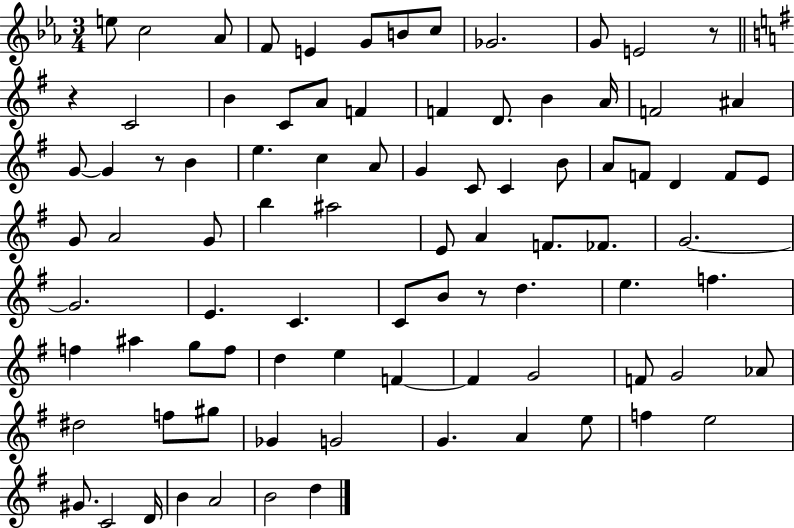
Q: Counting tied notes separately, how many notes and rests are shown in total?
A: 88